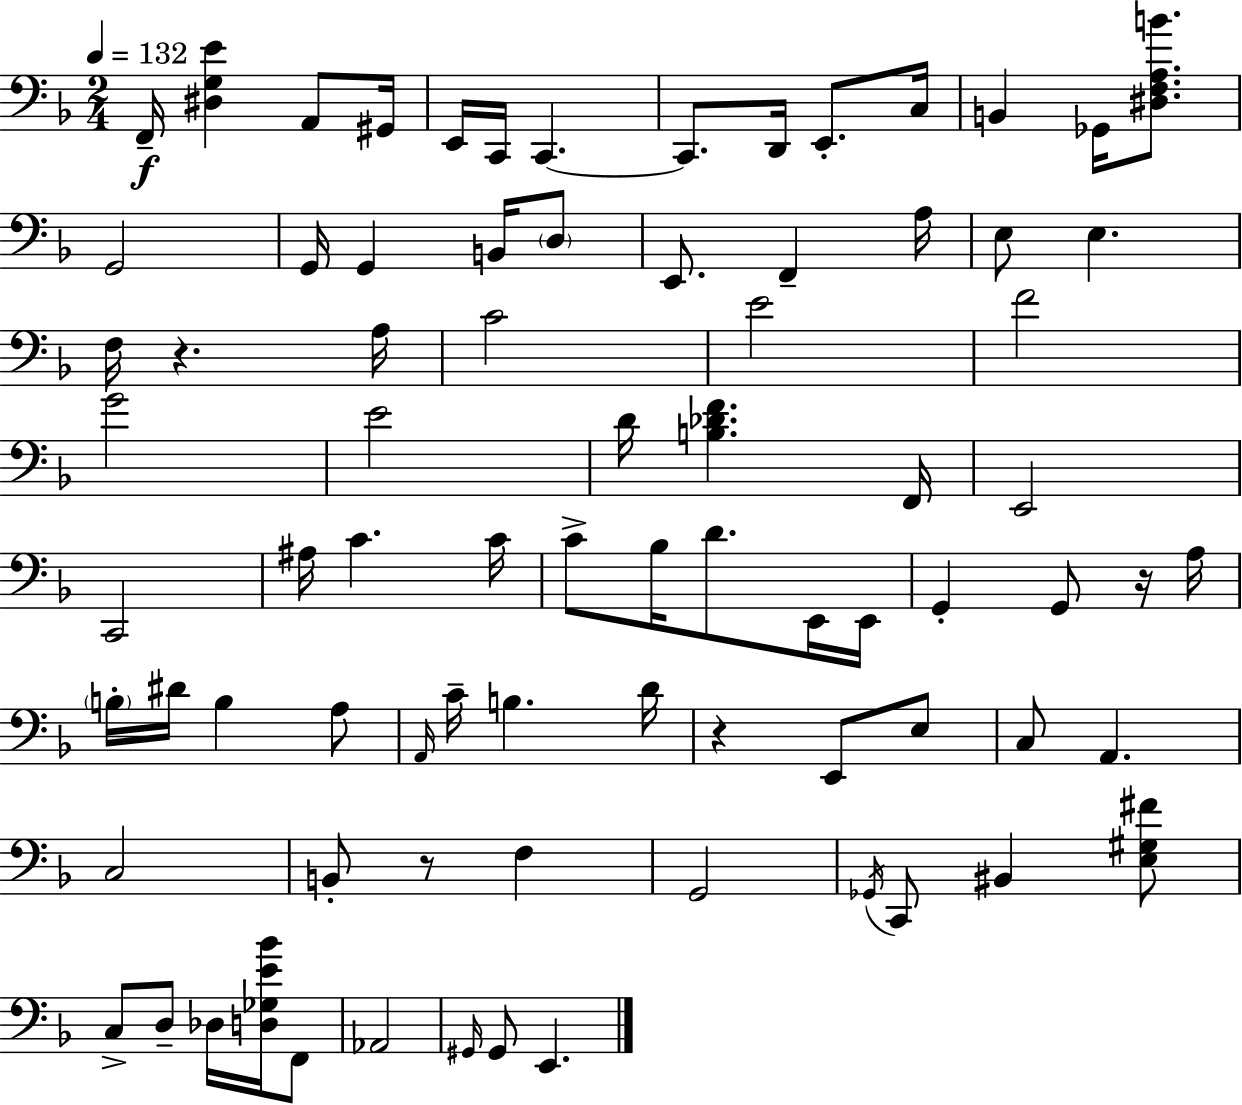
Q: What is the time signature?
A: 2/4